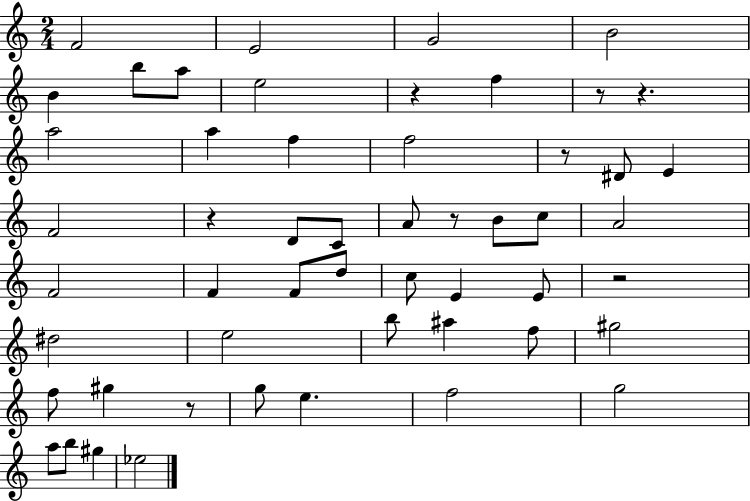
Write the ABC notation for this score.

X:1
T:
M:2/4
L:1/8
K:C
F4 | E4 | G4 | B4 |
B2 b a | e4 | z2 f2 | z z3 |
a4 | a2 f2 | f4 | z ^D E2 |
F4 | z2 D C | A z B c | A4 |
F4 | F2 F d | c E2 E | z4 |
^d4 | e4 | b ^a2 f | ^g4 |
f ^g2 z | g e3 | f4 | g4 |
a b ^g2 | _e4 |]